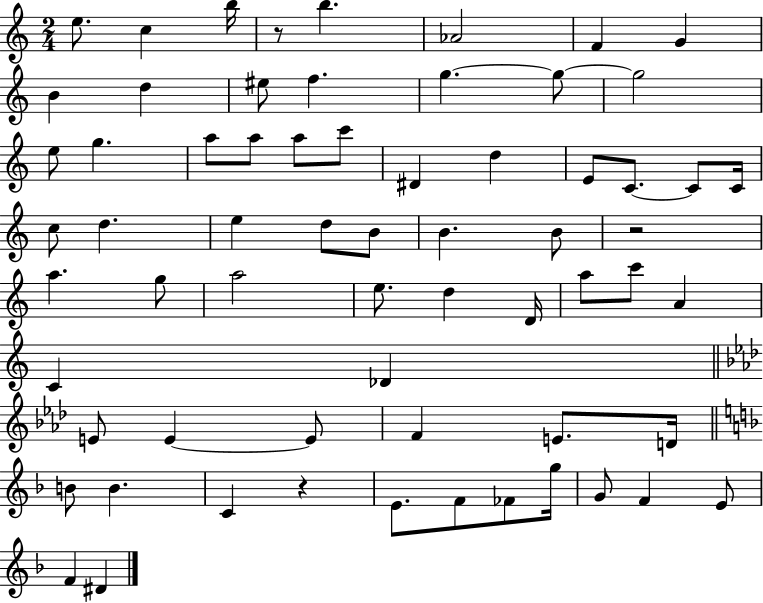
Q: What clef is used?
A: treble